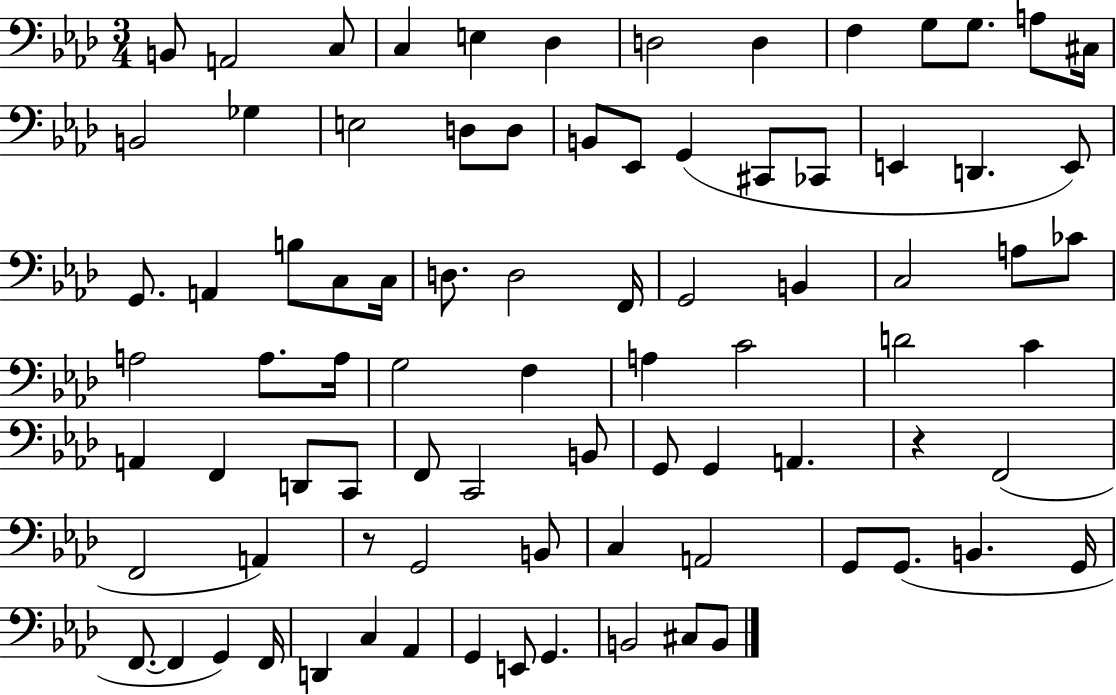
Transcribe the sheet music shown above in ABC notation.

X:1
T:
M:3/4
L:1/8
K:Ab clef=bass
=B,, =A,,4 C, | C,2 =E,2 D,2 | =D,4 =D,2 | F,2 G, G,3/2 =A, ^C,/2 |
=B,,4 _G,2 | =E,4 =D, =D, | =B,, E,, (G,,2 ^C,, _C,, | =E,,2 =D,,3 =E,,) |
G,,3/2 =A,,2 =B, C, C,/2 | =D,3/2 =D,4 F,,/2 | G,,4 =B,,2 | C,4 =A, _C |
=A,4 =A,3/2 =A,/2 | G,4 F,2 | =A,2 C4 | =D4 C2 |
=A,,2 F,,2 =D,, C,, | F,, C,,4 =B,, | G,, G,,2 =A,,3 | z2 (F,,4 |
F,,4 =A,,2) | z G,,4 =B,, | C,2 =A,,4 | G,, (G,,3/2 =B,,3 G,,/2 |
F,,3/2- F,,2 G,,2) F,,/2 | =D,,2 C,2 A,,2 | G,,2 =E,, G,,3 | =B,,4 ^C, =B,, |]